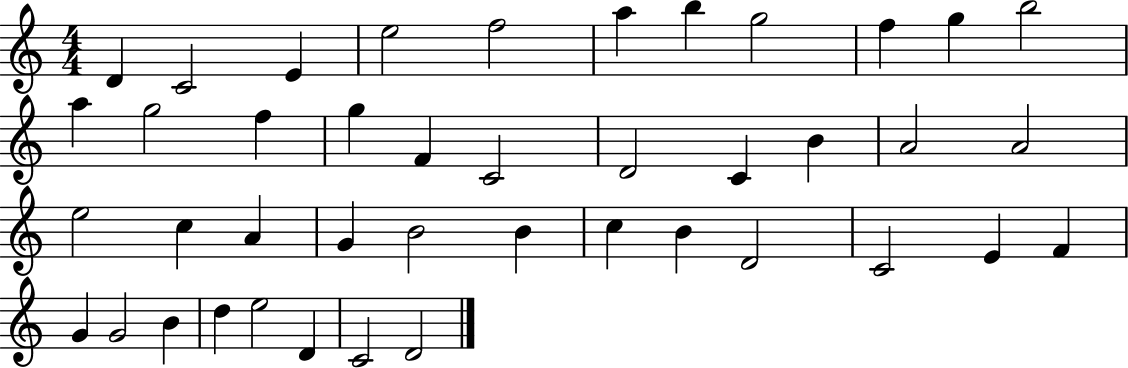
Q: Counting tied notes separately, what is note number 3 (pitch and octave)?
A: E4